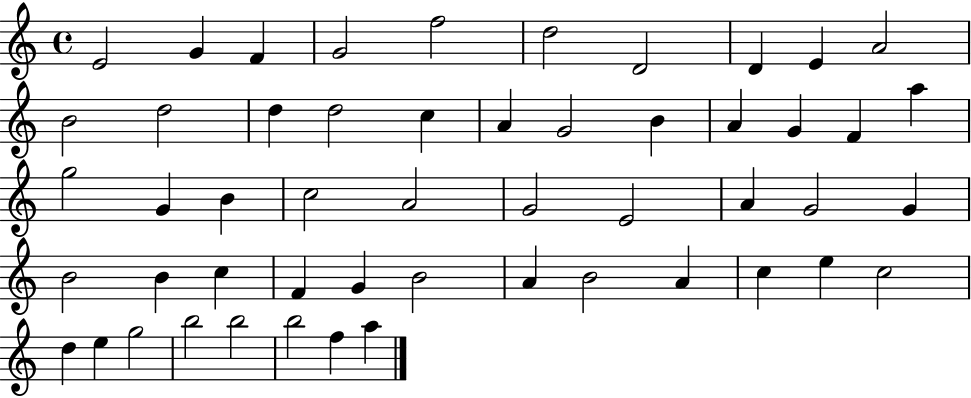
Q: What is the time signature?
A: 4/4